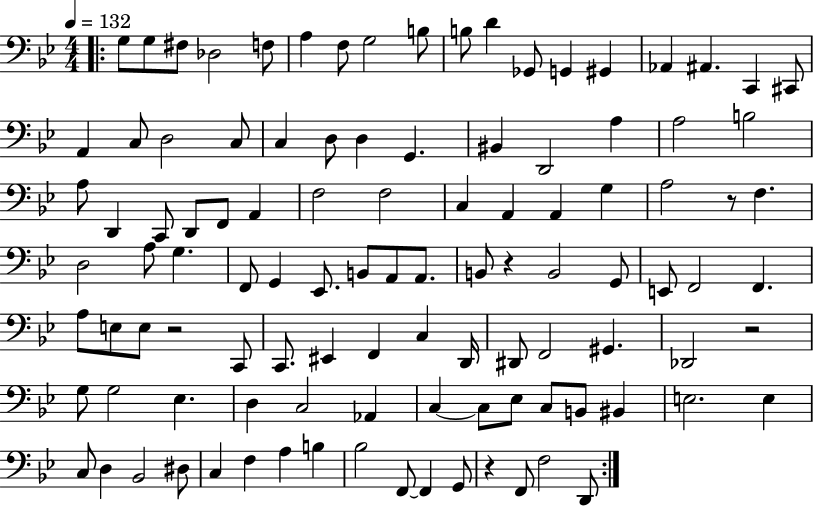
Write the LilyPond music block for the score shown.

{
  \clef bass
  \numericTimeSignature
  \time 4/4
  \key bes \major
  \tempo 4 = 132
  \repeat volta 2 { \bar ".|:" g8 g8 fis8 des2 f8 | a4 f8 g2 b8 | b8 d'4 ges,8 g,4 gis,4 | aes,4 ais,4. c,4 cis,8 | \break a,4 c8 d2 c8 | c4 d8 d4 g,4. | bis,4 d,2 a4 | a2 b2 | \break a8 d,4 c,8 d,8 f,8 a,4 | f2 f2 | c4 a,4 a,4 g4 | a2 r8 f4. | \break d2 a8 g4. | f,8 g,4 ees,8. b,8 a,8 a,8. | b,8 r4 b,2 g,8 | e,8 f,2 f,4. | \break a8 e8 e8 r2 c,8 | c,8. eis,4 f,4 c4 d,16 | dis,8 f,2 gis,4. | des,2 r2 | \break g8 g2 ees4. | d4 c2 aes,4 | c4~ c8 ees8 c8 b,8 bis,4 | e2. e4 | \break c8 d4 bes,2 dis8 | c4 f4 a4 b4 | bes2 f,8~ f,4 g,8 | r4 f,8 f2 d,8 | \break }
}